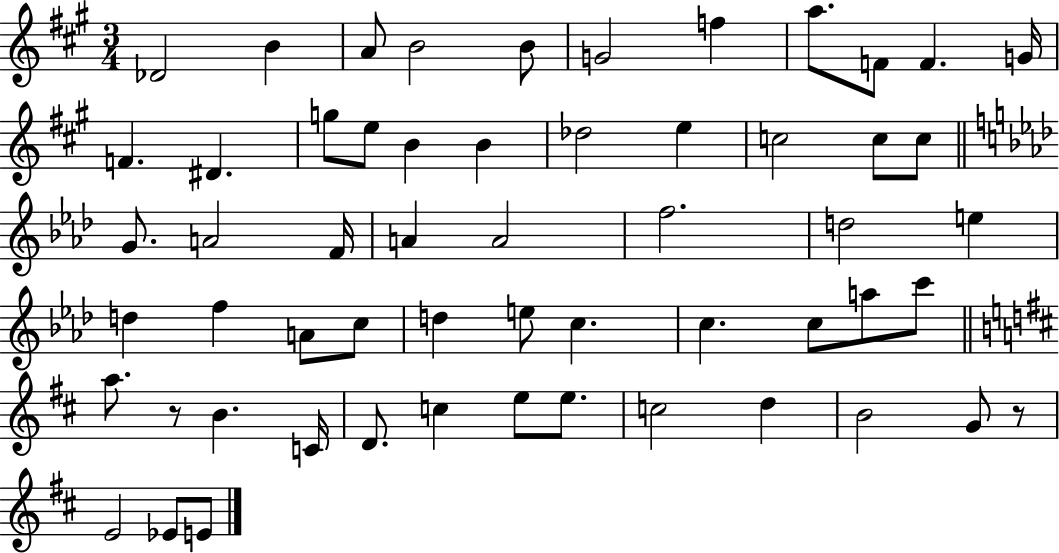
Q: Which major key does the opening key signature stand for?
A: A major